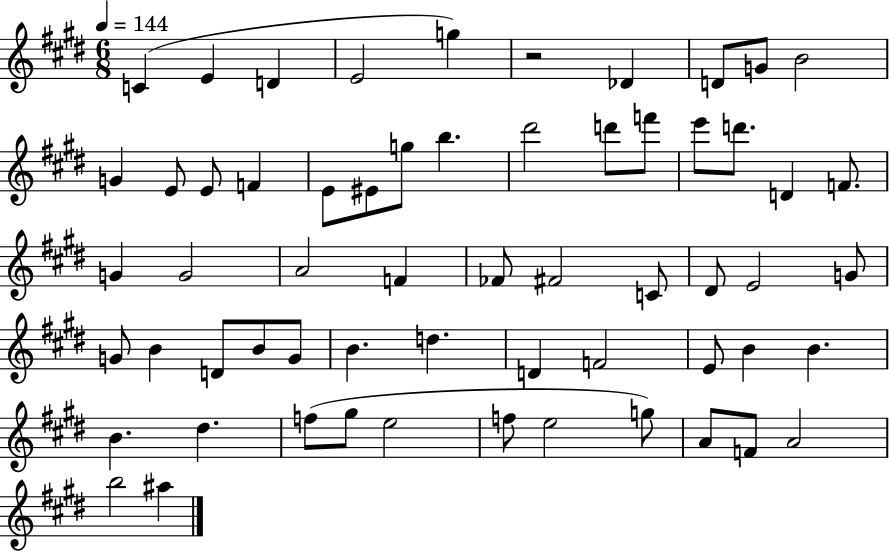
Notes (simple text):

C4/q E4/q D4/q E4/h G5/q R/h Db4/q D4/e G4/e B4/h G4/q E4/e E4/e F4/q E4/e E#4/e G5/e B5/q. D#6/h D6/e F6/e E6/e D6/e. D4/q F4/e. G4/q G4/h A4/h F4/q Fb4/e F#4/h C4/e D#4/e E4/h G4/e G4/e B4/q D4/e B4/e G4/e B4/q. D5/q. D4/q F4/h E4/e B4/q B4/q. B4/q. D#5/q. F5/e G#5/e E5/h F5/e E5/h G5/e A4/e F4/e A4/h B5/h A#5/q